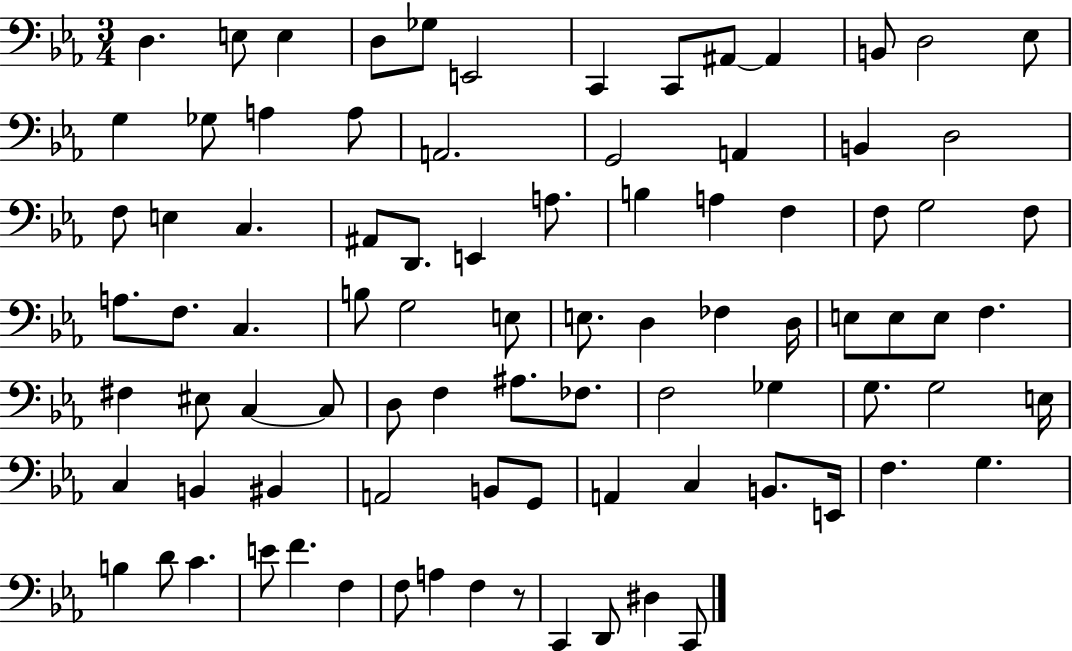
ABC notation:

X:1
T:
M:3/4
L:1/8
K:Eb clef=bass
D,3 =E, =E,2 | D, _G, =E,,4 | C,,2 C,, ^A,,- ^A,,2 | =B,, D,4 E, |
G,2 _G, =A,2 =A, | =A,,6 | G,,4 =A,,2 | =B,,2 D,4 |
F, =E,2 C,3 | ^A,, D,,3/2 =E,,2 =A,3/2 | =B,2 =A,2 F,2 | F, G,4 F, |
=A,3/2 F,3/2 C,3 | =B, G,4 =E, | =E,3/2 D,2 _F,2 D,/2 | =E, =E, =E, F,3 |
^F,2 ^E, C,2- C, | D, F,2 ^A,3/2 _F,3/2 | F,4 _G,2 | G,3/2 G,4 =E,/2 |
C,2 =B,,2 ^B,,2 | =A,,4 =B,, G,, | =A,,2 C,2 =B,,3/2 =E,,/2 | F,3 G,3 |
=B,2 D C3 | =E F3 F,2 | F, =A,2 F,2 z | C,,2 D,, ^D,2 C,, |]